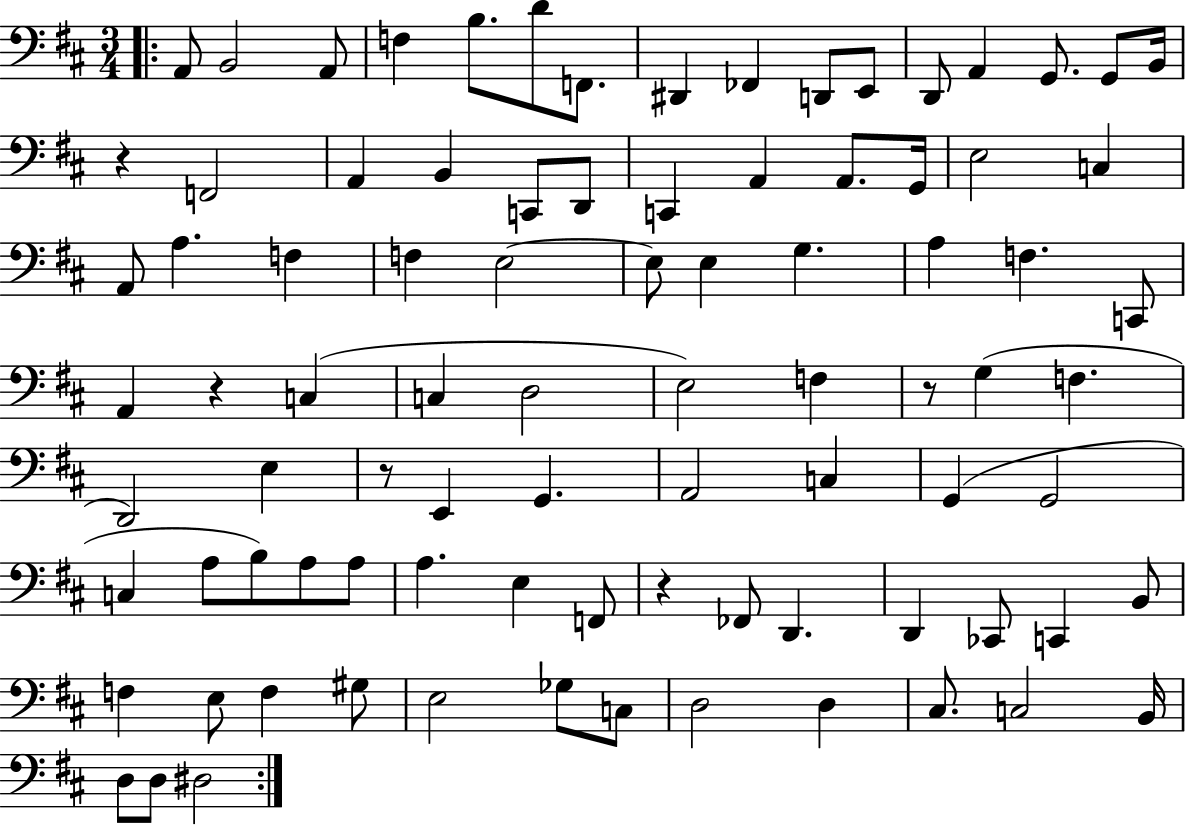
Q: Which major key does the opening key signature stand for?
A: D major